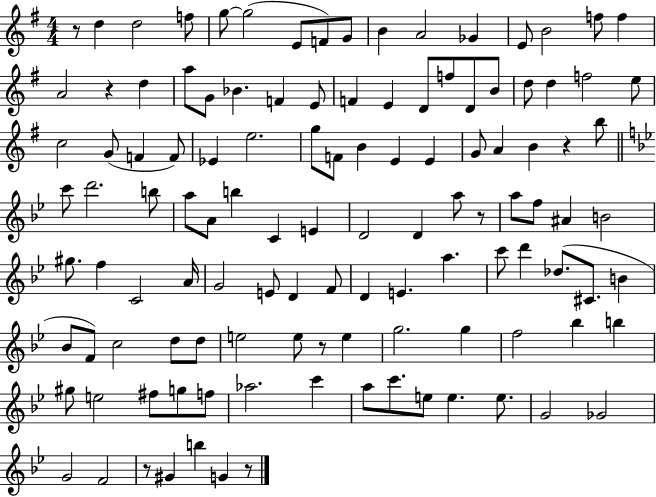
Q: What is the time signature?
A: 4/4